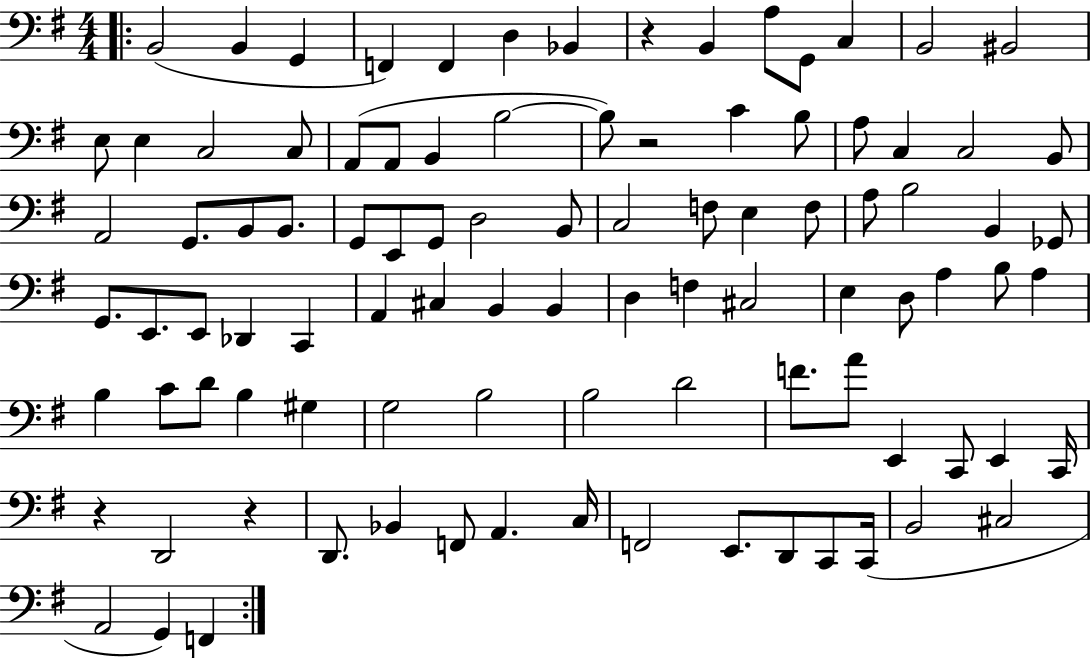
{
  \clef bass
  \numericTimeSignature
  \time 4/4
  \key g \major
  \repeat volta 2 { \bar ".|:" b,2( b,4 g,4 | f,4) f,4 d4 bes,4 | r4 b,4 a8 g,8 c4 | b,2 bis,2 | \break e8 e4 c2 c8 | a,8( a,8 b,4 b2~ | b8) r2 c'4 b8 | a8 c4 c2 b,8 | \break a,2 g,8. b,8 b,8. | g,8 e,8 g,8 d2 b,8 | c2 f8 e4 f8 | a8 b2 b,4 ges,8 | \break g,8. e,8. e,8 des,4 c,4 | a,4 cis4 b,4 b,4 | d4 f4 cis2 | e4 d8 a4 b8 a4 | \break b4 c'8 d'8 b4 gis4 | g2 b2 | b2 d'2 | f'8. a'8 e,4 c,8 e,4 c,16 | \break r4 d,2 r4 | d,8. bes,4 f,8 a,4. c16 | f,2 e,8. d,8 c,8 c,16( | b,2 cis2 | \break a,2 g,4) f,4 | }
}